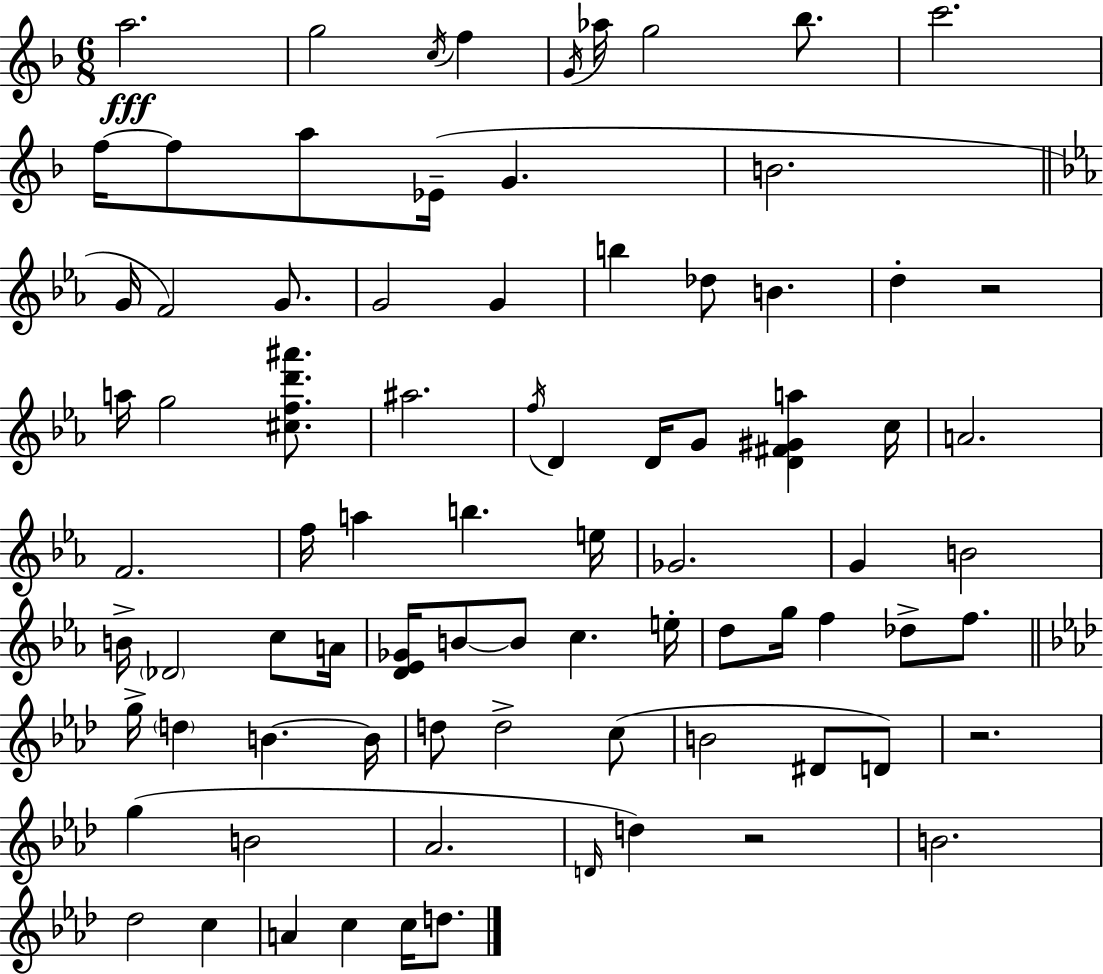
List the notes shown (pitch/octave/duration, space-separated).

A5/h. G5/h {C5/s} F5/q {G4/s} Ab5/s G5/h Bb5/e. C6/h. F5/s F5/e A5/e Eb4/s G4/q. B4/h. G4/s F4/h G4/e. G4/h G4/q B5/q Db5/e B4/q. D5/q R/h A5/s G5/h [C#5,F5,D6,A#6]/e. A#5/h. {F5/s} D4/q D4/s G4/e [D4,F#4,G#4,A5]/q C5/s A4/h. F4/h. F5/s A5/q B5/q. E5/s Gb4/h. G4/q B4/h B4/s Db4/h C5/e A4/s [D4,Eb4,Gb4]/s B4/e B4/e C5/q. E5/s D5/e G5/s F5/q Db5/e F5/e. G5/s D5/q B4/q. B4/s D5/e D5/h C5/e B4/h D#4/e D4/e R/h. G5/q B4/h Ab4/h. {D4/s} D5/q R/h B4/h. Db5/h C5/q A4/q C5/q C5/s D5/e.